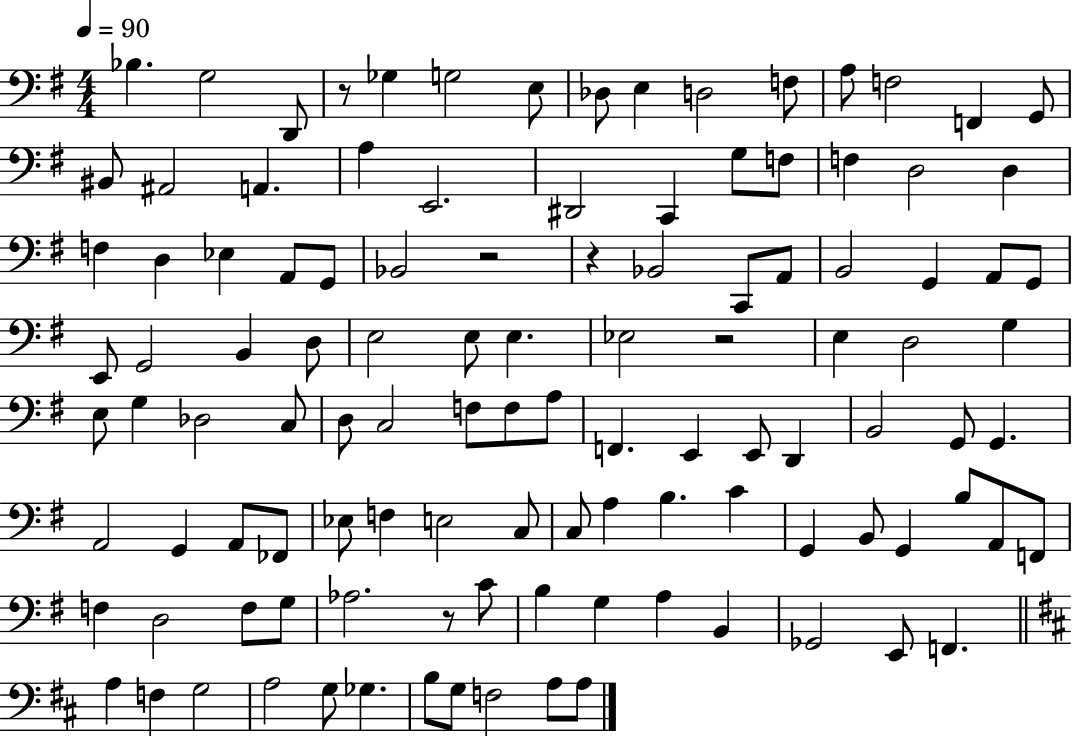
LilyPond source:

{
  \clef bass
  \numericTimeSignature
  \time 4/4
  \key g \major
  \tempo 4 = 90
  bes4. g2 d,8 | r8 ges4 g2 e8 | des8 e4 d2 f8 | a8 f2 f,4 g,8 | \break bis,8 ais,2 a,4. | a4 e,2. | dis,2 c,4 g8 f8 | f4 d2 d4 | \break f4 d4 ees4 a,8 g,8 | bes,2 r2 | r4 bes,2 c,8 a,8 | b,2 g,4 a,8 g,8 | \break e,8 g,2 b,4 d8 | e2 e8 e4. | ees2 r2 | e4 d2 g4 | \break e8 g4 des2 c8 | d8 c2 f8 f8 a8 | f,4. e,4 e,8 d,4 | b,2 g,8 g,4. | \break a,2 g,4 a,8 fes,8 | ees8 f4 e2 c8 | c8 a4 b4. c'4 | g,4 b,8 g,4 b8 a,8 f,8 | \break f4 d2 f8 g8 | aes2. r8 c'8 | b4 g4 a4 b,4 | ges,2 e,8 f,4. | \break \bar "||" \break \key b \minor a4 f4 g2 | a2 g8 ges4. | b8 g8 f2 a8 a8 | \bar "|."
}